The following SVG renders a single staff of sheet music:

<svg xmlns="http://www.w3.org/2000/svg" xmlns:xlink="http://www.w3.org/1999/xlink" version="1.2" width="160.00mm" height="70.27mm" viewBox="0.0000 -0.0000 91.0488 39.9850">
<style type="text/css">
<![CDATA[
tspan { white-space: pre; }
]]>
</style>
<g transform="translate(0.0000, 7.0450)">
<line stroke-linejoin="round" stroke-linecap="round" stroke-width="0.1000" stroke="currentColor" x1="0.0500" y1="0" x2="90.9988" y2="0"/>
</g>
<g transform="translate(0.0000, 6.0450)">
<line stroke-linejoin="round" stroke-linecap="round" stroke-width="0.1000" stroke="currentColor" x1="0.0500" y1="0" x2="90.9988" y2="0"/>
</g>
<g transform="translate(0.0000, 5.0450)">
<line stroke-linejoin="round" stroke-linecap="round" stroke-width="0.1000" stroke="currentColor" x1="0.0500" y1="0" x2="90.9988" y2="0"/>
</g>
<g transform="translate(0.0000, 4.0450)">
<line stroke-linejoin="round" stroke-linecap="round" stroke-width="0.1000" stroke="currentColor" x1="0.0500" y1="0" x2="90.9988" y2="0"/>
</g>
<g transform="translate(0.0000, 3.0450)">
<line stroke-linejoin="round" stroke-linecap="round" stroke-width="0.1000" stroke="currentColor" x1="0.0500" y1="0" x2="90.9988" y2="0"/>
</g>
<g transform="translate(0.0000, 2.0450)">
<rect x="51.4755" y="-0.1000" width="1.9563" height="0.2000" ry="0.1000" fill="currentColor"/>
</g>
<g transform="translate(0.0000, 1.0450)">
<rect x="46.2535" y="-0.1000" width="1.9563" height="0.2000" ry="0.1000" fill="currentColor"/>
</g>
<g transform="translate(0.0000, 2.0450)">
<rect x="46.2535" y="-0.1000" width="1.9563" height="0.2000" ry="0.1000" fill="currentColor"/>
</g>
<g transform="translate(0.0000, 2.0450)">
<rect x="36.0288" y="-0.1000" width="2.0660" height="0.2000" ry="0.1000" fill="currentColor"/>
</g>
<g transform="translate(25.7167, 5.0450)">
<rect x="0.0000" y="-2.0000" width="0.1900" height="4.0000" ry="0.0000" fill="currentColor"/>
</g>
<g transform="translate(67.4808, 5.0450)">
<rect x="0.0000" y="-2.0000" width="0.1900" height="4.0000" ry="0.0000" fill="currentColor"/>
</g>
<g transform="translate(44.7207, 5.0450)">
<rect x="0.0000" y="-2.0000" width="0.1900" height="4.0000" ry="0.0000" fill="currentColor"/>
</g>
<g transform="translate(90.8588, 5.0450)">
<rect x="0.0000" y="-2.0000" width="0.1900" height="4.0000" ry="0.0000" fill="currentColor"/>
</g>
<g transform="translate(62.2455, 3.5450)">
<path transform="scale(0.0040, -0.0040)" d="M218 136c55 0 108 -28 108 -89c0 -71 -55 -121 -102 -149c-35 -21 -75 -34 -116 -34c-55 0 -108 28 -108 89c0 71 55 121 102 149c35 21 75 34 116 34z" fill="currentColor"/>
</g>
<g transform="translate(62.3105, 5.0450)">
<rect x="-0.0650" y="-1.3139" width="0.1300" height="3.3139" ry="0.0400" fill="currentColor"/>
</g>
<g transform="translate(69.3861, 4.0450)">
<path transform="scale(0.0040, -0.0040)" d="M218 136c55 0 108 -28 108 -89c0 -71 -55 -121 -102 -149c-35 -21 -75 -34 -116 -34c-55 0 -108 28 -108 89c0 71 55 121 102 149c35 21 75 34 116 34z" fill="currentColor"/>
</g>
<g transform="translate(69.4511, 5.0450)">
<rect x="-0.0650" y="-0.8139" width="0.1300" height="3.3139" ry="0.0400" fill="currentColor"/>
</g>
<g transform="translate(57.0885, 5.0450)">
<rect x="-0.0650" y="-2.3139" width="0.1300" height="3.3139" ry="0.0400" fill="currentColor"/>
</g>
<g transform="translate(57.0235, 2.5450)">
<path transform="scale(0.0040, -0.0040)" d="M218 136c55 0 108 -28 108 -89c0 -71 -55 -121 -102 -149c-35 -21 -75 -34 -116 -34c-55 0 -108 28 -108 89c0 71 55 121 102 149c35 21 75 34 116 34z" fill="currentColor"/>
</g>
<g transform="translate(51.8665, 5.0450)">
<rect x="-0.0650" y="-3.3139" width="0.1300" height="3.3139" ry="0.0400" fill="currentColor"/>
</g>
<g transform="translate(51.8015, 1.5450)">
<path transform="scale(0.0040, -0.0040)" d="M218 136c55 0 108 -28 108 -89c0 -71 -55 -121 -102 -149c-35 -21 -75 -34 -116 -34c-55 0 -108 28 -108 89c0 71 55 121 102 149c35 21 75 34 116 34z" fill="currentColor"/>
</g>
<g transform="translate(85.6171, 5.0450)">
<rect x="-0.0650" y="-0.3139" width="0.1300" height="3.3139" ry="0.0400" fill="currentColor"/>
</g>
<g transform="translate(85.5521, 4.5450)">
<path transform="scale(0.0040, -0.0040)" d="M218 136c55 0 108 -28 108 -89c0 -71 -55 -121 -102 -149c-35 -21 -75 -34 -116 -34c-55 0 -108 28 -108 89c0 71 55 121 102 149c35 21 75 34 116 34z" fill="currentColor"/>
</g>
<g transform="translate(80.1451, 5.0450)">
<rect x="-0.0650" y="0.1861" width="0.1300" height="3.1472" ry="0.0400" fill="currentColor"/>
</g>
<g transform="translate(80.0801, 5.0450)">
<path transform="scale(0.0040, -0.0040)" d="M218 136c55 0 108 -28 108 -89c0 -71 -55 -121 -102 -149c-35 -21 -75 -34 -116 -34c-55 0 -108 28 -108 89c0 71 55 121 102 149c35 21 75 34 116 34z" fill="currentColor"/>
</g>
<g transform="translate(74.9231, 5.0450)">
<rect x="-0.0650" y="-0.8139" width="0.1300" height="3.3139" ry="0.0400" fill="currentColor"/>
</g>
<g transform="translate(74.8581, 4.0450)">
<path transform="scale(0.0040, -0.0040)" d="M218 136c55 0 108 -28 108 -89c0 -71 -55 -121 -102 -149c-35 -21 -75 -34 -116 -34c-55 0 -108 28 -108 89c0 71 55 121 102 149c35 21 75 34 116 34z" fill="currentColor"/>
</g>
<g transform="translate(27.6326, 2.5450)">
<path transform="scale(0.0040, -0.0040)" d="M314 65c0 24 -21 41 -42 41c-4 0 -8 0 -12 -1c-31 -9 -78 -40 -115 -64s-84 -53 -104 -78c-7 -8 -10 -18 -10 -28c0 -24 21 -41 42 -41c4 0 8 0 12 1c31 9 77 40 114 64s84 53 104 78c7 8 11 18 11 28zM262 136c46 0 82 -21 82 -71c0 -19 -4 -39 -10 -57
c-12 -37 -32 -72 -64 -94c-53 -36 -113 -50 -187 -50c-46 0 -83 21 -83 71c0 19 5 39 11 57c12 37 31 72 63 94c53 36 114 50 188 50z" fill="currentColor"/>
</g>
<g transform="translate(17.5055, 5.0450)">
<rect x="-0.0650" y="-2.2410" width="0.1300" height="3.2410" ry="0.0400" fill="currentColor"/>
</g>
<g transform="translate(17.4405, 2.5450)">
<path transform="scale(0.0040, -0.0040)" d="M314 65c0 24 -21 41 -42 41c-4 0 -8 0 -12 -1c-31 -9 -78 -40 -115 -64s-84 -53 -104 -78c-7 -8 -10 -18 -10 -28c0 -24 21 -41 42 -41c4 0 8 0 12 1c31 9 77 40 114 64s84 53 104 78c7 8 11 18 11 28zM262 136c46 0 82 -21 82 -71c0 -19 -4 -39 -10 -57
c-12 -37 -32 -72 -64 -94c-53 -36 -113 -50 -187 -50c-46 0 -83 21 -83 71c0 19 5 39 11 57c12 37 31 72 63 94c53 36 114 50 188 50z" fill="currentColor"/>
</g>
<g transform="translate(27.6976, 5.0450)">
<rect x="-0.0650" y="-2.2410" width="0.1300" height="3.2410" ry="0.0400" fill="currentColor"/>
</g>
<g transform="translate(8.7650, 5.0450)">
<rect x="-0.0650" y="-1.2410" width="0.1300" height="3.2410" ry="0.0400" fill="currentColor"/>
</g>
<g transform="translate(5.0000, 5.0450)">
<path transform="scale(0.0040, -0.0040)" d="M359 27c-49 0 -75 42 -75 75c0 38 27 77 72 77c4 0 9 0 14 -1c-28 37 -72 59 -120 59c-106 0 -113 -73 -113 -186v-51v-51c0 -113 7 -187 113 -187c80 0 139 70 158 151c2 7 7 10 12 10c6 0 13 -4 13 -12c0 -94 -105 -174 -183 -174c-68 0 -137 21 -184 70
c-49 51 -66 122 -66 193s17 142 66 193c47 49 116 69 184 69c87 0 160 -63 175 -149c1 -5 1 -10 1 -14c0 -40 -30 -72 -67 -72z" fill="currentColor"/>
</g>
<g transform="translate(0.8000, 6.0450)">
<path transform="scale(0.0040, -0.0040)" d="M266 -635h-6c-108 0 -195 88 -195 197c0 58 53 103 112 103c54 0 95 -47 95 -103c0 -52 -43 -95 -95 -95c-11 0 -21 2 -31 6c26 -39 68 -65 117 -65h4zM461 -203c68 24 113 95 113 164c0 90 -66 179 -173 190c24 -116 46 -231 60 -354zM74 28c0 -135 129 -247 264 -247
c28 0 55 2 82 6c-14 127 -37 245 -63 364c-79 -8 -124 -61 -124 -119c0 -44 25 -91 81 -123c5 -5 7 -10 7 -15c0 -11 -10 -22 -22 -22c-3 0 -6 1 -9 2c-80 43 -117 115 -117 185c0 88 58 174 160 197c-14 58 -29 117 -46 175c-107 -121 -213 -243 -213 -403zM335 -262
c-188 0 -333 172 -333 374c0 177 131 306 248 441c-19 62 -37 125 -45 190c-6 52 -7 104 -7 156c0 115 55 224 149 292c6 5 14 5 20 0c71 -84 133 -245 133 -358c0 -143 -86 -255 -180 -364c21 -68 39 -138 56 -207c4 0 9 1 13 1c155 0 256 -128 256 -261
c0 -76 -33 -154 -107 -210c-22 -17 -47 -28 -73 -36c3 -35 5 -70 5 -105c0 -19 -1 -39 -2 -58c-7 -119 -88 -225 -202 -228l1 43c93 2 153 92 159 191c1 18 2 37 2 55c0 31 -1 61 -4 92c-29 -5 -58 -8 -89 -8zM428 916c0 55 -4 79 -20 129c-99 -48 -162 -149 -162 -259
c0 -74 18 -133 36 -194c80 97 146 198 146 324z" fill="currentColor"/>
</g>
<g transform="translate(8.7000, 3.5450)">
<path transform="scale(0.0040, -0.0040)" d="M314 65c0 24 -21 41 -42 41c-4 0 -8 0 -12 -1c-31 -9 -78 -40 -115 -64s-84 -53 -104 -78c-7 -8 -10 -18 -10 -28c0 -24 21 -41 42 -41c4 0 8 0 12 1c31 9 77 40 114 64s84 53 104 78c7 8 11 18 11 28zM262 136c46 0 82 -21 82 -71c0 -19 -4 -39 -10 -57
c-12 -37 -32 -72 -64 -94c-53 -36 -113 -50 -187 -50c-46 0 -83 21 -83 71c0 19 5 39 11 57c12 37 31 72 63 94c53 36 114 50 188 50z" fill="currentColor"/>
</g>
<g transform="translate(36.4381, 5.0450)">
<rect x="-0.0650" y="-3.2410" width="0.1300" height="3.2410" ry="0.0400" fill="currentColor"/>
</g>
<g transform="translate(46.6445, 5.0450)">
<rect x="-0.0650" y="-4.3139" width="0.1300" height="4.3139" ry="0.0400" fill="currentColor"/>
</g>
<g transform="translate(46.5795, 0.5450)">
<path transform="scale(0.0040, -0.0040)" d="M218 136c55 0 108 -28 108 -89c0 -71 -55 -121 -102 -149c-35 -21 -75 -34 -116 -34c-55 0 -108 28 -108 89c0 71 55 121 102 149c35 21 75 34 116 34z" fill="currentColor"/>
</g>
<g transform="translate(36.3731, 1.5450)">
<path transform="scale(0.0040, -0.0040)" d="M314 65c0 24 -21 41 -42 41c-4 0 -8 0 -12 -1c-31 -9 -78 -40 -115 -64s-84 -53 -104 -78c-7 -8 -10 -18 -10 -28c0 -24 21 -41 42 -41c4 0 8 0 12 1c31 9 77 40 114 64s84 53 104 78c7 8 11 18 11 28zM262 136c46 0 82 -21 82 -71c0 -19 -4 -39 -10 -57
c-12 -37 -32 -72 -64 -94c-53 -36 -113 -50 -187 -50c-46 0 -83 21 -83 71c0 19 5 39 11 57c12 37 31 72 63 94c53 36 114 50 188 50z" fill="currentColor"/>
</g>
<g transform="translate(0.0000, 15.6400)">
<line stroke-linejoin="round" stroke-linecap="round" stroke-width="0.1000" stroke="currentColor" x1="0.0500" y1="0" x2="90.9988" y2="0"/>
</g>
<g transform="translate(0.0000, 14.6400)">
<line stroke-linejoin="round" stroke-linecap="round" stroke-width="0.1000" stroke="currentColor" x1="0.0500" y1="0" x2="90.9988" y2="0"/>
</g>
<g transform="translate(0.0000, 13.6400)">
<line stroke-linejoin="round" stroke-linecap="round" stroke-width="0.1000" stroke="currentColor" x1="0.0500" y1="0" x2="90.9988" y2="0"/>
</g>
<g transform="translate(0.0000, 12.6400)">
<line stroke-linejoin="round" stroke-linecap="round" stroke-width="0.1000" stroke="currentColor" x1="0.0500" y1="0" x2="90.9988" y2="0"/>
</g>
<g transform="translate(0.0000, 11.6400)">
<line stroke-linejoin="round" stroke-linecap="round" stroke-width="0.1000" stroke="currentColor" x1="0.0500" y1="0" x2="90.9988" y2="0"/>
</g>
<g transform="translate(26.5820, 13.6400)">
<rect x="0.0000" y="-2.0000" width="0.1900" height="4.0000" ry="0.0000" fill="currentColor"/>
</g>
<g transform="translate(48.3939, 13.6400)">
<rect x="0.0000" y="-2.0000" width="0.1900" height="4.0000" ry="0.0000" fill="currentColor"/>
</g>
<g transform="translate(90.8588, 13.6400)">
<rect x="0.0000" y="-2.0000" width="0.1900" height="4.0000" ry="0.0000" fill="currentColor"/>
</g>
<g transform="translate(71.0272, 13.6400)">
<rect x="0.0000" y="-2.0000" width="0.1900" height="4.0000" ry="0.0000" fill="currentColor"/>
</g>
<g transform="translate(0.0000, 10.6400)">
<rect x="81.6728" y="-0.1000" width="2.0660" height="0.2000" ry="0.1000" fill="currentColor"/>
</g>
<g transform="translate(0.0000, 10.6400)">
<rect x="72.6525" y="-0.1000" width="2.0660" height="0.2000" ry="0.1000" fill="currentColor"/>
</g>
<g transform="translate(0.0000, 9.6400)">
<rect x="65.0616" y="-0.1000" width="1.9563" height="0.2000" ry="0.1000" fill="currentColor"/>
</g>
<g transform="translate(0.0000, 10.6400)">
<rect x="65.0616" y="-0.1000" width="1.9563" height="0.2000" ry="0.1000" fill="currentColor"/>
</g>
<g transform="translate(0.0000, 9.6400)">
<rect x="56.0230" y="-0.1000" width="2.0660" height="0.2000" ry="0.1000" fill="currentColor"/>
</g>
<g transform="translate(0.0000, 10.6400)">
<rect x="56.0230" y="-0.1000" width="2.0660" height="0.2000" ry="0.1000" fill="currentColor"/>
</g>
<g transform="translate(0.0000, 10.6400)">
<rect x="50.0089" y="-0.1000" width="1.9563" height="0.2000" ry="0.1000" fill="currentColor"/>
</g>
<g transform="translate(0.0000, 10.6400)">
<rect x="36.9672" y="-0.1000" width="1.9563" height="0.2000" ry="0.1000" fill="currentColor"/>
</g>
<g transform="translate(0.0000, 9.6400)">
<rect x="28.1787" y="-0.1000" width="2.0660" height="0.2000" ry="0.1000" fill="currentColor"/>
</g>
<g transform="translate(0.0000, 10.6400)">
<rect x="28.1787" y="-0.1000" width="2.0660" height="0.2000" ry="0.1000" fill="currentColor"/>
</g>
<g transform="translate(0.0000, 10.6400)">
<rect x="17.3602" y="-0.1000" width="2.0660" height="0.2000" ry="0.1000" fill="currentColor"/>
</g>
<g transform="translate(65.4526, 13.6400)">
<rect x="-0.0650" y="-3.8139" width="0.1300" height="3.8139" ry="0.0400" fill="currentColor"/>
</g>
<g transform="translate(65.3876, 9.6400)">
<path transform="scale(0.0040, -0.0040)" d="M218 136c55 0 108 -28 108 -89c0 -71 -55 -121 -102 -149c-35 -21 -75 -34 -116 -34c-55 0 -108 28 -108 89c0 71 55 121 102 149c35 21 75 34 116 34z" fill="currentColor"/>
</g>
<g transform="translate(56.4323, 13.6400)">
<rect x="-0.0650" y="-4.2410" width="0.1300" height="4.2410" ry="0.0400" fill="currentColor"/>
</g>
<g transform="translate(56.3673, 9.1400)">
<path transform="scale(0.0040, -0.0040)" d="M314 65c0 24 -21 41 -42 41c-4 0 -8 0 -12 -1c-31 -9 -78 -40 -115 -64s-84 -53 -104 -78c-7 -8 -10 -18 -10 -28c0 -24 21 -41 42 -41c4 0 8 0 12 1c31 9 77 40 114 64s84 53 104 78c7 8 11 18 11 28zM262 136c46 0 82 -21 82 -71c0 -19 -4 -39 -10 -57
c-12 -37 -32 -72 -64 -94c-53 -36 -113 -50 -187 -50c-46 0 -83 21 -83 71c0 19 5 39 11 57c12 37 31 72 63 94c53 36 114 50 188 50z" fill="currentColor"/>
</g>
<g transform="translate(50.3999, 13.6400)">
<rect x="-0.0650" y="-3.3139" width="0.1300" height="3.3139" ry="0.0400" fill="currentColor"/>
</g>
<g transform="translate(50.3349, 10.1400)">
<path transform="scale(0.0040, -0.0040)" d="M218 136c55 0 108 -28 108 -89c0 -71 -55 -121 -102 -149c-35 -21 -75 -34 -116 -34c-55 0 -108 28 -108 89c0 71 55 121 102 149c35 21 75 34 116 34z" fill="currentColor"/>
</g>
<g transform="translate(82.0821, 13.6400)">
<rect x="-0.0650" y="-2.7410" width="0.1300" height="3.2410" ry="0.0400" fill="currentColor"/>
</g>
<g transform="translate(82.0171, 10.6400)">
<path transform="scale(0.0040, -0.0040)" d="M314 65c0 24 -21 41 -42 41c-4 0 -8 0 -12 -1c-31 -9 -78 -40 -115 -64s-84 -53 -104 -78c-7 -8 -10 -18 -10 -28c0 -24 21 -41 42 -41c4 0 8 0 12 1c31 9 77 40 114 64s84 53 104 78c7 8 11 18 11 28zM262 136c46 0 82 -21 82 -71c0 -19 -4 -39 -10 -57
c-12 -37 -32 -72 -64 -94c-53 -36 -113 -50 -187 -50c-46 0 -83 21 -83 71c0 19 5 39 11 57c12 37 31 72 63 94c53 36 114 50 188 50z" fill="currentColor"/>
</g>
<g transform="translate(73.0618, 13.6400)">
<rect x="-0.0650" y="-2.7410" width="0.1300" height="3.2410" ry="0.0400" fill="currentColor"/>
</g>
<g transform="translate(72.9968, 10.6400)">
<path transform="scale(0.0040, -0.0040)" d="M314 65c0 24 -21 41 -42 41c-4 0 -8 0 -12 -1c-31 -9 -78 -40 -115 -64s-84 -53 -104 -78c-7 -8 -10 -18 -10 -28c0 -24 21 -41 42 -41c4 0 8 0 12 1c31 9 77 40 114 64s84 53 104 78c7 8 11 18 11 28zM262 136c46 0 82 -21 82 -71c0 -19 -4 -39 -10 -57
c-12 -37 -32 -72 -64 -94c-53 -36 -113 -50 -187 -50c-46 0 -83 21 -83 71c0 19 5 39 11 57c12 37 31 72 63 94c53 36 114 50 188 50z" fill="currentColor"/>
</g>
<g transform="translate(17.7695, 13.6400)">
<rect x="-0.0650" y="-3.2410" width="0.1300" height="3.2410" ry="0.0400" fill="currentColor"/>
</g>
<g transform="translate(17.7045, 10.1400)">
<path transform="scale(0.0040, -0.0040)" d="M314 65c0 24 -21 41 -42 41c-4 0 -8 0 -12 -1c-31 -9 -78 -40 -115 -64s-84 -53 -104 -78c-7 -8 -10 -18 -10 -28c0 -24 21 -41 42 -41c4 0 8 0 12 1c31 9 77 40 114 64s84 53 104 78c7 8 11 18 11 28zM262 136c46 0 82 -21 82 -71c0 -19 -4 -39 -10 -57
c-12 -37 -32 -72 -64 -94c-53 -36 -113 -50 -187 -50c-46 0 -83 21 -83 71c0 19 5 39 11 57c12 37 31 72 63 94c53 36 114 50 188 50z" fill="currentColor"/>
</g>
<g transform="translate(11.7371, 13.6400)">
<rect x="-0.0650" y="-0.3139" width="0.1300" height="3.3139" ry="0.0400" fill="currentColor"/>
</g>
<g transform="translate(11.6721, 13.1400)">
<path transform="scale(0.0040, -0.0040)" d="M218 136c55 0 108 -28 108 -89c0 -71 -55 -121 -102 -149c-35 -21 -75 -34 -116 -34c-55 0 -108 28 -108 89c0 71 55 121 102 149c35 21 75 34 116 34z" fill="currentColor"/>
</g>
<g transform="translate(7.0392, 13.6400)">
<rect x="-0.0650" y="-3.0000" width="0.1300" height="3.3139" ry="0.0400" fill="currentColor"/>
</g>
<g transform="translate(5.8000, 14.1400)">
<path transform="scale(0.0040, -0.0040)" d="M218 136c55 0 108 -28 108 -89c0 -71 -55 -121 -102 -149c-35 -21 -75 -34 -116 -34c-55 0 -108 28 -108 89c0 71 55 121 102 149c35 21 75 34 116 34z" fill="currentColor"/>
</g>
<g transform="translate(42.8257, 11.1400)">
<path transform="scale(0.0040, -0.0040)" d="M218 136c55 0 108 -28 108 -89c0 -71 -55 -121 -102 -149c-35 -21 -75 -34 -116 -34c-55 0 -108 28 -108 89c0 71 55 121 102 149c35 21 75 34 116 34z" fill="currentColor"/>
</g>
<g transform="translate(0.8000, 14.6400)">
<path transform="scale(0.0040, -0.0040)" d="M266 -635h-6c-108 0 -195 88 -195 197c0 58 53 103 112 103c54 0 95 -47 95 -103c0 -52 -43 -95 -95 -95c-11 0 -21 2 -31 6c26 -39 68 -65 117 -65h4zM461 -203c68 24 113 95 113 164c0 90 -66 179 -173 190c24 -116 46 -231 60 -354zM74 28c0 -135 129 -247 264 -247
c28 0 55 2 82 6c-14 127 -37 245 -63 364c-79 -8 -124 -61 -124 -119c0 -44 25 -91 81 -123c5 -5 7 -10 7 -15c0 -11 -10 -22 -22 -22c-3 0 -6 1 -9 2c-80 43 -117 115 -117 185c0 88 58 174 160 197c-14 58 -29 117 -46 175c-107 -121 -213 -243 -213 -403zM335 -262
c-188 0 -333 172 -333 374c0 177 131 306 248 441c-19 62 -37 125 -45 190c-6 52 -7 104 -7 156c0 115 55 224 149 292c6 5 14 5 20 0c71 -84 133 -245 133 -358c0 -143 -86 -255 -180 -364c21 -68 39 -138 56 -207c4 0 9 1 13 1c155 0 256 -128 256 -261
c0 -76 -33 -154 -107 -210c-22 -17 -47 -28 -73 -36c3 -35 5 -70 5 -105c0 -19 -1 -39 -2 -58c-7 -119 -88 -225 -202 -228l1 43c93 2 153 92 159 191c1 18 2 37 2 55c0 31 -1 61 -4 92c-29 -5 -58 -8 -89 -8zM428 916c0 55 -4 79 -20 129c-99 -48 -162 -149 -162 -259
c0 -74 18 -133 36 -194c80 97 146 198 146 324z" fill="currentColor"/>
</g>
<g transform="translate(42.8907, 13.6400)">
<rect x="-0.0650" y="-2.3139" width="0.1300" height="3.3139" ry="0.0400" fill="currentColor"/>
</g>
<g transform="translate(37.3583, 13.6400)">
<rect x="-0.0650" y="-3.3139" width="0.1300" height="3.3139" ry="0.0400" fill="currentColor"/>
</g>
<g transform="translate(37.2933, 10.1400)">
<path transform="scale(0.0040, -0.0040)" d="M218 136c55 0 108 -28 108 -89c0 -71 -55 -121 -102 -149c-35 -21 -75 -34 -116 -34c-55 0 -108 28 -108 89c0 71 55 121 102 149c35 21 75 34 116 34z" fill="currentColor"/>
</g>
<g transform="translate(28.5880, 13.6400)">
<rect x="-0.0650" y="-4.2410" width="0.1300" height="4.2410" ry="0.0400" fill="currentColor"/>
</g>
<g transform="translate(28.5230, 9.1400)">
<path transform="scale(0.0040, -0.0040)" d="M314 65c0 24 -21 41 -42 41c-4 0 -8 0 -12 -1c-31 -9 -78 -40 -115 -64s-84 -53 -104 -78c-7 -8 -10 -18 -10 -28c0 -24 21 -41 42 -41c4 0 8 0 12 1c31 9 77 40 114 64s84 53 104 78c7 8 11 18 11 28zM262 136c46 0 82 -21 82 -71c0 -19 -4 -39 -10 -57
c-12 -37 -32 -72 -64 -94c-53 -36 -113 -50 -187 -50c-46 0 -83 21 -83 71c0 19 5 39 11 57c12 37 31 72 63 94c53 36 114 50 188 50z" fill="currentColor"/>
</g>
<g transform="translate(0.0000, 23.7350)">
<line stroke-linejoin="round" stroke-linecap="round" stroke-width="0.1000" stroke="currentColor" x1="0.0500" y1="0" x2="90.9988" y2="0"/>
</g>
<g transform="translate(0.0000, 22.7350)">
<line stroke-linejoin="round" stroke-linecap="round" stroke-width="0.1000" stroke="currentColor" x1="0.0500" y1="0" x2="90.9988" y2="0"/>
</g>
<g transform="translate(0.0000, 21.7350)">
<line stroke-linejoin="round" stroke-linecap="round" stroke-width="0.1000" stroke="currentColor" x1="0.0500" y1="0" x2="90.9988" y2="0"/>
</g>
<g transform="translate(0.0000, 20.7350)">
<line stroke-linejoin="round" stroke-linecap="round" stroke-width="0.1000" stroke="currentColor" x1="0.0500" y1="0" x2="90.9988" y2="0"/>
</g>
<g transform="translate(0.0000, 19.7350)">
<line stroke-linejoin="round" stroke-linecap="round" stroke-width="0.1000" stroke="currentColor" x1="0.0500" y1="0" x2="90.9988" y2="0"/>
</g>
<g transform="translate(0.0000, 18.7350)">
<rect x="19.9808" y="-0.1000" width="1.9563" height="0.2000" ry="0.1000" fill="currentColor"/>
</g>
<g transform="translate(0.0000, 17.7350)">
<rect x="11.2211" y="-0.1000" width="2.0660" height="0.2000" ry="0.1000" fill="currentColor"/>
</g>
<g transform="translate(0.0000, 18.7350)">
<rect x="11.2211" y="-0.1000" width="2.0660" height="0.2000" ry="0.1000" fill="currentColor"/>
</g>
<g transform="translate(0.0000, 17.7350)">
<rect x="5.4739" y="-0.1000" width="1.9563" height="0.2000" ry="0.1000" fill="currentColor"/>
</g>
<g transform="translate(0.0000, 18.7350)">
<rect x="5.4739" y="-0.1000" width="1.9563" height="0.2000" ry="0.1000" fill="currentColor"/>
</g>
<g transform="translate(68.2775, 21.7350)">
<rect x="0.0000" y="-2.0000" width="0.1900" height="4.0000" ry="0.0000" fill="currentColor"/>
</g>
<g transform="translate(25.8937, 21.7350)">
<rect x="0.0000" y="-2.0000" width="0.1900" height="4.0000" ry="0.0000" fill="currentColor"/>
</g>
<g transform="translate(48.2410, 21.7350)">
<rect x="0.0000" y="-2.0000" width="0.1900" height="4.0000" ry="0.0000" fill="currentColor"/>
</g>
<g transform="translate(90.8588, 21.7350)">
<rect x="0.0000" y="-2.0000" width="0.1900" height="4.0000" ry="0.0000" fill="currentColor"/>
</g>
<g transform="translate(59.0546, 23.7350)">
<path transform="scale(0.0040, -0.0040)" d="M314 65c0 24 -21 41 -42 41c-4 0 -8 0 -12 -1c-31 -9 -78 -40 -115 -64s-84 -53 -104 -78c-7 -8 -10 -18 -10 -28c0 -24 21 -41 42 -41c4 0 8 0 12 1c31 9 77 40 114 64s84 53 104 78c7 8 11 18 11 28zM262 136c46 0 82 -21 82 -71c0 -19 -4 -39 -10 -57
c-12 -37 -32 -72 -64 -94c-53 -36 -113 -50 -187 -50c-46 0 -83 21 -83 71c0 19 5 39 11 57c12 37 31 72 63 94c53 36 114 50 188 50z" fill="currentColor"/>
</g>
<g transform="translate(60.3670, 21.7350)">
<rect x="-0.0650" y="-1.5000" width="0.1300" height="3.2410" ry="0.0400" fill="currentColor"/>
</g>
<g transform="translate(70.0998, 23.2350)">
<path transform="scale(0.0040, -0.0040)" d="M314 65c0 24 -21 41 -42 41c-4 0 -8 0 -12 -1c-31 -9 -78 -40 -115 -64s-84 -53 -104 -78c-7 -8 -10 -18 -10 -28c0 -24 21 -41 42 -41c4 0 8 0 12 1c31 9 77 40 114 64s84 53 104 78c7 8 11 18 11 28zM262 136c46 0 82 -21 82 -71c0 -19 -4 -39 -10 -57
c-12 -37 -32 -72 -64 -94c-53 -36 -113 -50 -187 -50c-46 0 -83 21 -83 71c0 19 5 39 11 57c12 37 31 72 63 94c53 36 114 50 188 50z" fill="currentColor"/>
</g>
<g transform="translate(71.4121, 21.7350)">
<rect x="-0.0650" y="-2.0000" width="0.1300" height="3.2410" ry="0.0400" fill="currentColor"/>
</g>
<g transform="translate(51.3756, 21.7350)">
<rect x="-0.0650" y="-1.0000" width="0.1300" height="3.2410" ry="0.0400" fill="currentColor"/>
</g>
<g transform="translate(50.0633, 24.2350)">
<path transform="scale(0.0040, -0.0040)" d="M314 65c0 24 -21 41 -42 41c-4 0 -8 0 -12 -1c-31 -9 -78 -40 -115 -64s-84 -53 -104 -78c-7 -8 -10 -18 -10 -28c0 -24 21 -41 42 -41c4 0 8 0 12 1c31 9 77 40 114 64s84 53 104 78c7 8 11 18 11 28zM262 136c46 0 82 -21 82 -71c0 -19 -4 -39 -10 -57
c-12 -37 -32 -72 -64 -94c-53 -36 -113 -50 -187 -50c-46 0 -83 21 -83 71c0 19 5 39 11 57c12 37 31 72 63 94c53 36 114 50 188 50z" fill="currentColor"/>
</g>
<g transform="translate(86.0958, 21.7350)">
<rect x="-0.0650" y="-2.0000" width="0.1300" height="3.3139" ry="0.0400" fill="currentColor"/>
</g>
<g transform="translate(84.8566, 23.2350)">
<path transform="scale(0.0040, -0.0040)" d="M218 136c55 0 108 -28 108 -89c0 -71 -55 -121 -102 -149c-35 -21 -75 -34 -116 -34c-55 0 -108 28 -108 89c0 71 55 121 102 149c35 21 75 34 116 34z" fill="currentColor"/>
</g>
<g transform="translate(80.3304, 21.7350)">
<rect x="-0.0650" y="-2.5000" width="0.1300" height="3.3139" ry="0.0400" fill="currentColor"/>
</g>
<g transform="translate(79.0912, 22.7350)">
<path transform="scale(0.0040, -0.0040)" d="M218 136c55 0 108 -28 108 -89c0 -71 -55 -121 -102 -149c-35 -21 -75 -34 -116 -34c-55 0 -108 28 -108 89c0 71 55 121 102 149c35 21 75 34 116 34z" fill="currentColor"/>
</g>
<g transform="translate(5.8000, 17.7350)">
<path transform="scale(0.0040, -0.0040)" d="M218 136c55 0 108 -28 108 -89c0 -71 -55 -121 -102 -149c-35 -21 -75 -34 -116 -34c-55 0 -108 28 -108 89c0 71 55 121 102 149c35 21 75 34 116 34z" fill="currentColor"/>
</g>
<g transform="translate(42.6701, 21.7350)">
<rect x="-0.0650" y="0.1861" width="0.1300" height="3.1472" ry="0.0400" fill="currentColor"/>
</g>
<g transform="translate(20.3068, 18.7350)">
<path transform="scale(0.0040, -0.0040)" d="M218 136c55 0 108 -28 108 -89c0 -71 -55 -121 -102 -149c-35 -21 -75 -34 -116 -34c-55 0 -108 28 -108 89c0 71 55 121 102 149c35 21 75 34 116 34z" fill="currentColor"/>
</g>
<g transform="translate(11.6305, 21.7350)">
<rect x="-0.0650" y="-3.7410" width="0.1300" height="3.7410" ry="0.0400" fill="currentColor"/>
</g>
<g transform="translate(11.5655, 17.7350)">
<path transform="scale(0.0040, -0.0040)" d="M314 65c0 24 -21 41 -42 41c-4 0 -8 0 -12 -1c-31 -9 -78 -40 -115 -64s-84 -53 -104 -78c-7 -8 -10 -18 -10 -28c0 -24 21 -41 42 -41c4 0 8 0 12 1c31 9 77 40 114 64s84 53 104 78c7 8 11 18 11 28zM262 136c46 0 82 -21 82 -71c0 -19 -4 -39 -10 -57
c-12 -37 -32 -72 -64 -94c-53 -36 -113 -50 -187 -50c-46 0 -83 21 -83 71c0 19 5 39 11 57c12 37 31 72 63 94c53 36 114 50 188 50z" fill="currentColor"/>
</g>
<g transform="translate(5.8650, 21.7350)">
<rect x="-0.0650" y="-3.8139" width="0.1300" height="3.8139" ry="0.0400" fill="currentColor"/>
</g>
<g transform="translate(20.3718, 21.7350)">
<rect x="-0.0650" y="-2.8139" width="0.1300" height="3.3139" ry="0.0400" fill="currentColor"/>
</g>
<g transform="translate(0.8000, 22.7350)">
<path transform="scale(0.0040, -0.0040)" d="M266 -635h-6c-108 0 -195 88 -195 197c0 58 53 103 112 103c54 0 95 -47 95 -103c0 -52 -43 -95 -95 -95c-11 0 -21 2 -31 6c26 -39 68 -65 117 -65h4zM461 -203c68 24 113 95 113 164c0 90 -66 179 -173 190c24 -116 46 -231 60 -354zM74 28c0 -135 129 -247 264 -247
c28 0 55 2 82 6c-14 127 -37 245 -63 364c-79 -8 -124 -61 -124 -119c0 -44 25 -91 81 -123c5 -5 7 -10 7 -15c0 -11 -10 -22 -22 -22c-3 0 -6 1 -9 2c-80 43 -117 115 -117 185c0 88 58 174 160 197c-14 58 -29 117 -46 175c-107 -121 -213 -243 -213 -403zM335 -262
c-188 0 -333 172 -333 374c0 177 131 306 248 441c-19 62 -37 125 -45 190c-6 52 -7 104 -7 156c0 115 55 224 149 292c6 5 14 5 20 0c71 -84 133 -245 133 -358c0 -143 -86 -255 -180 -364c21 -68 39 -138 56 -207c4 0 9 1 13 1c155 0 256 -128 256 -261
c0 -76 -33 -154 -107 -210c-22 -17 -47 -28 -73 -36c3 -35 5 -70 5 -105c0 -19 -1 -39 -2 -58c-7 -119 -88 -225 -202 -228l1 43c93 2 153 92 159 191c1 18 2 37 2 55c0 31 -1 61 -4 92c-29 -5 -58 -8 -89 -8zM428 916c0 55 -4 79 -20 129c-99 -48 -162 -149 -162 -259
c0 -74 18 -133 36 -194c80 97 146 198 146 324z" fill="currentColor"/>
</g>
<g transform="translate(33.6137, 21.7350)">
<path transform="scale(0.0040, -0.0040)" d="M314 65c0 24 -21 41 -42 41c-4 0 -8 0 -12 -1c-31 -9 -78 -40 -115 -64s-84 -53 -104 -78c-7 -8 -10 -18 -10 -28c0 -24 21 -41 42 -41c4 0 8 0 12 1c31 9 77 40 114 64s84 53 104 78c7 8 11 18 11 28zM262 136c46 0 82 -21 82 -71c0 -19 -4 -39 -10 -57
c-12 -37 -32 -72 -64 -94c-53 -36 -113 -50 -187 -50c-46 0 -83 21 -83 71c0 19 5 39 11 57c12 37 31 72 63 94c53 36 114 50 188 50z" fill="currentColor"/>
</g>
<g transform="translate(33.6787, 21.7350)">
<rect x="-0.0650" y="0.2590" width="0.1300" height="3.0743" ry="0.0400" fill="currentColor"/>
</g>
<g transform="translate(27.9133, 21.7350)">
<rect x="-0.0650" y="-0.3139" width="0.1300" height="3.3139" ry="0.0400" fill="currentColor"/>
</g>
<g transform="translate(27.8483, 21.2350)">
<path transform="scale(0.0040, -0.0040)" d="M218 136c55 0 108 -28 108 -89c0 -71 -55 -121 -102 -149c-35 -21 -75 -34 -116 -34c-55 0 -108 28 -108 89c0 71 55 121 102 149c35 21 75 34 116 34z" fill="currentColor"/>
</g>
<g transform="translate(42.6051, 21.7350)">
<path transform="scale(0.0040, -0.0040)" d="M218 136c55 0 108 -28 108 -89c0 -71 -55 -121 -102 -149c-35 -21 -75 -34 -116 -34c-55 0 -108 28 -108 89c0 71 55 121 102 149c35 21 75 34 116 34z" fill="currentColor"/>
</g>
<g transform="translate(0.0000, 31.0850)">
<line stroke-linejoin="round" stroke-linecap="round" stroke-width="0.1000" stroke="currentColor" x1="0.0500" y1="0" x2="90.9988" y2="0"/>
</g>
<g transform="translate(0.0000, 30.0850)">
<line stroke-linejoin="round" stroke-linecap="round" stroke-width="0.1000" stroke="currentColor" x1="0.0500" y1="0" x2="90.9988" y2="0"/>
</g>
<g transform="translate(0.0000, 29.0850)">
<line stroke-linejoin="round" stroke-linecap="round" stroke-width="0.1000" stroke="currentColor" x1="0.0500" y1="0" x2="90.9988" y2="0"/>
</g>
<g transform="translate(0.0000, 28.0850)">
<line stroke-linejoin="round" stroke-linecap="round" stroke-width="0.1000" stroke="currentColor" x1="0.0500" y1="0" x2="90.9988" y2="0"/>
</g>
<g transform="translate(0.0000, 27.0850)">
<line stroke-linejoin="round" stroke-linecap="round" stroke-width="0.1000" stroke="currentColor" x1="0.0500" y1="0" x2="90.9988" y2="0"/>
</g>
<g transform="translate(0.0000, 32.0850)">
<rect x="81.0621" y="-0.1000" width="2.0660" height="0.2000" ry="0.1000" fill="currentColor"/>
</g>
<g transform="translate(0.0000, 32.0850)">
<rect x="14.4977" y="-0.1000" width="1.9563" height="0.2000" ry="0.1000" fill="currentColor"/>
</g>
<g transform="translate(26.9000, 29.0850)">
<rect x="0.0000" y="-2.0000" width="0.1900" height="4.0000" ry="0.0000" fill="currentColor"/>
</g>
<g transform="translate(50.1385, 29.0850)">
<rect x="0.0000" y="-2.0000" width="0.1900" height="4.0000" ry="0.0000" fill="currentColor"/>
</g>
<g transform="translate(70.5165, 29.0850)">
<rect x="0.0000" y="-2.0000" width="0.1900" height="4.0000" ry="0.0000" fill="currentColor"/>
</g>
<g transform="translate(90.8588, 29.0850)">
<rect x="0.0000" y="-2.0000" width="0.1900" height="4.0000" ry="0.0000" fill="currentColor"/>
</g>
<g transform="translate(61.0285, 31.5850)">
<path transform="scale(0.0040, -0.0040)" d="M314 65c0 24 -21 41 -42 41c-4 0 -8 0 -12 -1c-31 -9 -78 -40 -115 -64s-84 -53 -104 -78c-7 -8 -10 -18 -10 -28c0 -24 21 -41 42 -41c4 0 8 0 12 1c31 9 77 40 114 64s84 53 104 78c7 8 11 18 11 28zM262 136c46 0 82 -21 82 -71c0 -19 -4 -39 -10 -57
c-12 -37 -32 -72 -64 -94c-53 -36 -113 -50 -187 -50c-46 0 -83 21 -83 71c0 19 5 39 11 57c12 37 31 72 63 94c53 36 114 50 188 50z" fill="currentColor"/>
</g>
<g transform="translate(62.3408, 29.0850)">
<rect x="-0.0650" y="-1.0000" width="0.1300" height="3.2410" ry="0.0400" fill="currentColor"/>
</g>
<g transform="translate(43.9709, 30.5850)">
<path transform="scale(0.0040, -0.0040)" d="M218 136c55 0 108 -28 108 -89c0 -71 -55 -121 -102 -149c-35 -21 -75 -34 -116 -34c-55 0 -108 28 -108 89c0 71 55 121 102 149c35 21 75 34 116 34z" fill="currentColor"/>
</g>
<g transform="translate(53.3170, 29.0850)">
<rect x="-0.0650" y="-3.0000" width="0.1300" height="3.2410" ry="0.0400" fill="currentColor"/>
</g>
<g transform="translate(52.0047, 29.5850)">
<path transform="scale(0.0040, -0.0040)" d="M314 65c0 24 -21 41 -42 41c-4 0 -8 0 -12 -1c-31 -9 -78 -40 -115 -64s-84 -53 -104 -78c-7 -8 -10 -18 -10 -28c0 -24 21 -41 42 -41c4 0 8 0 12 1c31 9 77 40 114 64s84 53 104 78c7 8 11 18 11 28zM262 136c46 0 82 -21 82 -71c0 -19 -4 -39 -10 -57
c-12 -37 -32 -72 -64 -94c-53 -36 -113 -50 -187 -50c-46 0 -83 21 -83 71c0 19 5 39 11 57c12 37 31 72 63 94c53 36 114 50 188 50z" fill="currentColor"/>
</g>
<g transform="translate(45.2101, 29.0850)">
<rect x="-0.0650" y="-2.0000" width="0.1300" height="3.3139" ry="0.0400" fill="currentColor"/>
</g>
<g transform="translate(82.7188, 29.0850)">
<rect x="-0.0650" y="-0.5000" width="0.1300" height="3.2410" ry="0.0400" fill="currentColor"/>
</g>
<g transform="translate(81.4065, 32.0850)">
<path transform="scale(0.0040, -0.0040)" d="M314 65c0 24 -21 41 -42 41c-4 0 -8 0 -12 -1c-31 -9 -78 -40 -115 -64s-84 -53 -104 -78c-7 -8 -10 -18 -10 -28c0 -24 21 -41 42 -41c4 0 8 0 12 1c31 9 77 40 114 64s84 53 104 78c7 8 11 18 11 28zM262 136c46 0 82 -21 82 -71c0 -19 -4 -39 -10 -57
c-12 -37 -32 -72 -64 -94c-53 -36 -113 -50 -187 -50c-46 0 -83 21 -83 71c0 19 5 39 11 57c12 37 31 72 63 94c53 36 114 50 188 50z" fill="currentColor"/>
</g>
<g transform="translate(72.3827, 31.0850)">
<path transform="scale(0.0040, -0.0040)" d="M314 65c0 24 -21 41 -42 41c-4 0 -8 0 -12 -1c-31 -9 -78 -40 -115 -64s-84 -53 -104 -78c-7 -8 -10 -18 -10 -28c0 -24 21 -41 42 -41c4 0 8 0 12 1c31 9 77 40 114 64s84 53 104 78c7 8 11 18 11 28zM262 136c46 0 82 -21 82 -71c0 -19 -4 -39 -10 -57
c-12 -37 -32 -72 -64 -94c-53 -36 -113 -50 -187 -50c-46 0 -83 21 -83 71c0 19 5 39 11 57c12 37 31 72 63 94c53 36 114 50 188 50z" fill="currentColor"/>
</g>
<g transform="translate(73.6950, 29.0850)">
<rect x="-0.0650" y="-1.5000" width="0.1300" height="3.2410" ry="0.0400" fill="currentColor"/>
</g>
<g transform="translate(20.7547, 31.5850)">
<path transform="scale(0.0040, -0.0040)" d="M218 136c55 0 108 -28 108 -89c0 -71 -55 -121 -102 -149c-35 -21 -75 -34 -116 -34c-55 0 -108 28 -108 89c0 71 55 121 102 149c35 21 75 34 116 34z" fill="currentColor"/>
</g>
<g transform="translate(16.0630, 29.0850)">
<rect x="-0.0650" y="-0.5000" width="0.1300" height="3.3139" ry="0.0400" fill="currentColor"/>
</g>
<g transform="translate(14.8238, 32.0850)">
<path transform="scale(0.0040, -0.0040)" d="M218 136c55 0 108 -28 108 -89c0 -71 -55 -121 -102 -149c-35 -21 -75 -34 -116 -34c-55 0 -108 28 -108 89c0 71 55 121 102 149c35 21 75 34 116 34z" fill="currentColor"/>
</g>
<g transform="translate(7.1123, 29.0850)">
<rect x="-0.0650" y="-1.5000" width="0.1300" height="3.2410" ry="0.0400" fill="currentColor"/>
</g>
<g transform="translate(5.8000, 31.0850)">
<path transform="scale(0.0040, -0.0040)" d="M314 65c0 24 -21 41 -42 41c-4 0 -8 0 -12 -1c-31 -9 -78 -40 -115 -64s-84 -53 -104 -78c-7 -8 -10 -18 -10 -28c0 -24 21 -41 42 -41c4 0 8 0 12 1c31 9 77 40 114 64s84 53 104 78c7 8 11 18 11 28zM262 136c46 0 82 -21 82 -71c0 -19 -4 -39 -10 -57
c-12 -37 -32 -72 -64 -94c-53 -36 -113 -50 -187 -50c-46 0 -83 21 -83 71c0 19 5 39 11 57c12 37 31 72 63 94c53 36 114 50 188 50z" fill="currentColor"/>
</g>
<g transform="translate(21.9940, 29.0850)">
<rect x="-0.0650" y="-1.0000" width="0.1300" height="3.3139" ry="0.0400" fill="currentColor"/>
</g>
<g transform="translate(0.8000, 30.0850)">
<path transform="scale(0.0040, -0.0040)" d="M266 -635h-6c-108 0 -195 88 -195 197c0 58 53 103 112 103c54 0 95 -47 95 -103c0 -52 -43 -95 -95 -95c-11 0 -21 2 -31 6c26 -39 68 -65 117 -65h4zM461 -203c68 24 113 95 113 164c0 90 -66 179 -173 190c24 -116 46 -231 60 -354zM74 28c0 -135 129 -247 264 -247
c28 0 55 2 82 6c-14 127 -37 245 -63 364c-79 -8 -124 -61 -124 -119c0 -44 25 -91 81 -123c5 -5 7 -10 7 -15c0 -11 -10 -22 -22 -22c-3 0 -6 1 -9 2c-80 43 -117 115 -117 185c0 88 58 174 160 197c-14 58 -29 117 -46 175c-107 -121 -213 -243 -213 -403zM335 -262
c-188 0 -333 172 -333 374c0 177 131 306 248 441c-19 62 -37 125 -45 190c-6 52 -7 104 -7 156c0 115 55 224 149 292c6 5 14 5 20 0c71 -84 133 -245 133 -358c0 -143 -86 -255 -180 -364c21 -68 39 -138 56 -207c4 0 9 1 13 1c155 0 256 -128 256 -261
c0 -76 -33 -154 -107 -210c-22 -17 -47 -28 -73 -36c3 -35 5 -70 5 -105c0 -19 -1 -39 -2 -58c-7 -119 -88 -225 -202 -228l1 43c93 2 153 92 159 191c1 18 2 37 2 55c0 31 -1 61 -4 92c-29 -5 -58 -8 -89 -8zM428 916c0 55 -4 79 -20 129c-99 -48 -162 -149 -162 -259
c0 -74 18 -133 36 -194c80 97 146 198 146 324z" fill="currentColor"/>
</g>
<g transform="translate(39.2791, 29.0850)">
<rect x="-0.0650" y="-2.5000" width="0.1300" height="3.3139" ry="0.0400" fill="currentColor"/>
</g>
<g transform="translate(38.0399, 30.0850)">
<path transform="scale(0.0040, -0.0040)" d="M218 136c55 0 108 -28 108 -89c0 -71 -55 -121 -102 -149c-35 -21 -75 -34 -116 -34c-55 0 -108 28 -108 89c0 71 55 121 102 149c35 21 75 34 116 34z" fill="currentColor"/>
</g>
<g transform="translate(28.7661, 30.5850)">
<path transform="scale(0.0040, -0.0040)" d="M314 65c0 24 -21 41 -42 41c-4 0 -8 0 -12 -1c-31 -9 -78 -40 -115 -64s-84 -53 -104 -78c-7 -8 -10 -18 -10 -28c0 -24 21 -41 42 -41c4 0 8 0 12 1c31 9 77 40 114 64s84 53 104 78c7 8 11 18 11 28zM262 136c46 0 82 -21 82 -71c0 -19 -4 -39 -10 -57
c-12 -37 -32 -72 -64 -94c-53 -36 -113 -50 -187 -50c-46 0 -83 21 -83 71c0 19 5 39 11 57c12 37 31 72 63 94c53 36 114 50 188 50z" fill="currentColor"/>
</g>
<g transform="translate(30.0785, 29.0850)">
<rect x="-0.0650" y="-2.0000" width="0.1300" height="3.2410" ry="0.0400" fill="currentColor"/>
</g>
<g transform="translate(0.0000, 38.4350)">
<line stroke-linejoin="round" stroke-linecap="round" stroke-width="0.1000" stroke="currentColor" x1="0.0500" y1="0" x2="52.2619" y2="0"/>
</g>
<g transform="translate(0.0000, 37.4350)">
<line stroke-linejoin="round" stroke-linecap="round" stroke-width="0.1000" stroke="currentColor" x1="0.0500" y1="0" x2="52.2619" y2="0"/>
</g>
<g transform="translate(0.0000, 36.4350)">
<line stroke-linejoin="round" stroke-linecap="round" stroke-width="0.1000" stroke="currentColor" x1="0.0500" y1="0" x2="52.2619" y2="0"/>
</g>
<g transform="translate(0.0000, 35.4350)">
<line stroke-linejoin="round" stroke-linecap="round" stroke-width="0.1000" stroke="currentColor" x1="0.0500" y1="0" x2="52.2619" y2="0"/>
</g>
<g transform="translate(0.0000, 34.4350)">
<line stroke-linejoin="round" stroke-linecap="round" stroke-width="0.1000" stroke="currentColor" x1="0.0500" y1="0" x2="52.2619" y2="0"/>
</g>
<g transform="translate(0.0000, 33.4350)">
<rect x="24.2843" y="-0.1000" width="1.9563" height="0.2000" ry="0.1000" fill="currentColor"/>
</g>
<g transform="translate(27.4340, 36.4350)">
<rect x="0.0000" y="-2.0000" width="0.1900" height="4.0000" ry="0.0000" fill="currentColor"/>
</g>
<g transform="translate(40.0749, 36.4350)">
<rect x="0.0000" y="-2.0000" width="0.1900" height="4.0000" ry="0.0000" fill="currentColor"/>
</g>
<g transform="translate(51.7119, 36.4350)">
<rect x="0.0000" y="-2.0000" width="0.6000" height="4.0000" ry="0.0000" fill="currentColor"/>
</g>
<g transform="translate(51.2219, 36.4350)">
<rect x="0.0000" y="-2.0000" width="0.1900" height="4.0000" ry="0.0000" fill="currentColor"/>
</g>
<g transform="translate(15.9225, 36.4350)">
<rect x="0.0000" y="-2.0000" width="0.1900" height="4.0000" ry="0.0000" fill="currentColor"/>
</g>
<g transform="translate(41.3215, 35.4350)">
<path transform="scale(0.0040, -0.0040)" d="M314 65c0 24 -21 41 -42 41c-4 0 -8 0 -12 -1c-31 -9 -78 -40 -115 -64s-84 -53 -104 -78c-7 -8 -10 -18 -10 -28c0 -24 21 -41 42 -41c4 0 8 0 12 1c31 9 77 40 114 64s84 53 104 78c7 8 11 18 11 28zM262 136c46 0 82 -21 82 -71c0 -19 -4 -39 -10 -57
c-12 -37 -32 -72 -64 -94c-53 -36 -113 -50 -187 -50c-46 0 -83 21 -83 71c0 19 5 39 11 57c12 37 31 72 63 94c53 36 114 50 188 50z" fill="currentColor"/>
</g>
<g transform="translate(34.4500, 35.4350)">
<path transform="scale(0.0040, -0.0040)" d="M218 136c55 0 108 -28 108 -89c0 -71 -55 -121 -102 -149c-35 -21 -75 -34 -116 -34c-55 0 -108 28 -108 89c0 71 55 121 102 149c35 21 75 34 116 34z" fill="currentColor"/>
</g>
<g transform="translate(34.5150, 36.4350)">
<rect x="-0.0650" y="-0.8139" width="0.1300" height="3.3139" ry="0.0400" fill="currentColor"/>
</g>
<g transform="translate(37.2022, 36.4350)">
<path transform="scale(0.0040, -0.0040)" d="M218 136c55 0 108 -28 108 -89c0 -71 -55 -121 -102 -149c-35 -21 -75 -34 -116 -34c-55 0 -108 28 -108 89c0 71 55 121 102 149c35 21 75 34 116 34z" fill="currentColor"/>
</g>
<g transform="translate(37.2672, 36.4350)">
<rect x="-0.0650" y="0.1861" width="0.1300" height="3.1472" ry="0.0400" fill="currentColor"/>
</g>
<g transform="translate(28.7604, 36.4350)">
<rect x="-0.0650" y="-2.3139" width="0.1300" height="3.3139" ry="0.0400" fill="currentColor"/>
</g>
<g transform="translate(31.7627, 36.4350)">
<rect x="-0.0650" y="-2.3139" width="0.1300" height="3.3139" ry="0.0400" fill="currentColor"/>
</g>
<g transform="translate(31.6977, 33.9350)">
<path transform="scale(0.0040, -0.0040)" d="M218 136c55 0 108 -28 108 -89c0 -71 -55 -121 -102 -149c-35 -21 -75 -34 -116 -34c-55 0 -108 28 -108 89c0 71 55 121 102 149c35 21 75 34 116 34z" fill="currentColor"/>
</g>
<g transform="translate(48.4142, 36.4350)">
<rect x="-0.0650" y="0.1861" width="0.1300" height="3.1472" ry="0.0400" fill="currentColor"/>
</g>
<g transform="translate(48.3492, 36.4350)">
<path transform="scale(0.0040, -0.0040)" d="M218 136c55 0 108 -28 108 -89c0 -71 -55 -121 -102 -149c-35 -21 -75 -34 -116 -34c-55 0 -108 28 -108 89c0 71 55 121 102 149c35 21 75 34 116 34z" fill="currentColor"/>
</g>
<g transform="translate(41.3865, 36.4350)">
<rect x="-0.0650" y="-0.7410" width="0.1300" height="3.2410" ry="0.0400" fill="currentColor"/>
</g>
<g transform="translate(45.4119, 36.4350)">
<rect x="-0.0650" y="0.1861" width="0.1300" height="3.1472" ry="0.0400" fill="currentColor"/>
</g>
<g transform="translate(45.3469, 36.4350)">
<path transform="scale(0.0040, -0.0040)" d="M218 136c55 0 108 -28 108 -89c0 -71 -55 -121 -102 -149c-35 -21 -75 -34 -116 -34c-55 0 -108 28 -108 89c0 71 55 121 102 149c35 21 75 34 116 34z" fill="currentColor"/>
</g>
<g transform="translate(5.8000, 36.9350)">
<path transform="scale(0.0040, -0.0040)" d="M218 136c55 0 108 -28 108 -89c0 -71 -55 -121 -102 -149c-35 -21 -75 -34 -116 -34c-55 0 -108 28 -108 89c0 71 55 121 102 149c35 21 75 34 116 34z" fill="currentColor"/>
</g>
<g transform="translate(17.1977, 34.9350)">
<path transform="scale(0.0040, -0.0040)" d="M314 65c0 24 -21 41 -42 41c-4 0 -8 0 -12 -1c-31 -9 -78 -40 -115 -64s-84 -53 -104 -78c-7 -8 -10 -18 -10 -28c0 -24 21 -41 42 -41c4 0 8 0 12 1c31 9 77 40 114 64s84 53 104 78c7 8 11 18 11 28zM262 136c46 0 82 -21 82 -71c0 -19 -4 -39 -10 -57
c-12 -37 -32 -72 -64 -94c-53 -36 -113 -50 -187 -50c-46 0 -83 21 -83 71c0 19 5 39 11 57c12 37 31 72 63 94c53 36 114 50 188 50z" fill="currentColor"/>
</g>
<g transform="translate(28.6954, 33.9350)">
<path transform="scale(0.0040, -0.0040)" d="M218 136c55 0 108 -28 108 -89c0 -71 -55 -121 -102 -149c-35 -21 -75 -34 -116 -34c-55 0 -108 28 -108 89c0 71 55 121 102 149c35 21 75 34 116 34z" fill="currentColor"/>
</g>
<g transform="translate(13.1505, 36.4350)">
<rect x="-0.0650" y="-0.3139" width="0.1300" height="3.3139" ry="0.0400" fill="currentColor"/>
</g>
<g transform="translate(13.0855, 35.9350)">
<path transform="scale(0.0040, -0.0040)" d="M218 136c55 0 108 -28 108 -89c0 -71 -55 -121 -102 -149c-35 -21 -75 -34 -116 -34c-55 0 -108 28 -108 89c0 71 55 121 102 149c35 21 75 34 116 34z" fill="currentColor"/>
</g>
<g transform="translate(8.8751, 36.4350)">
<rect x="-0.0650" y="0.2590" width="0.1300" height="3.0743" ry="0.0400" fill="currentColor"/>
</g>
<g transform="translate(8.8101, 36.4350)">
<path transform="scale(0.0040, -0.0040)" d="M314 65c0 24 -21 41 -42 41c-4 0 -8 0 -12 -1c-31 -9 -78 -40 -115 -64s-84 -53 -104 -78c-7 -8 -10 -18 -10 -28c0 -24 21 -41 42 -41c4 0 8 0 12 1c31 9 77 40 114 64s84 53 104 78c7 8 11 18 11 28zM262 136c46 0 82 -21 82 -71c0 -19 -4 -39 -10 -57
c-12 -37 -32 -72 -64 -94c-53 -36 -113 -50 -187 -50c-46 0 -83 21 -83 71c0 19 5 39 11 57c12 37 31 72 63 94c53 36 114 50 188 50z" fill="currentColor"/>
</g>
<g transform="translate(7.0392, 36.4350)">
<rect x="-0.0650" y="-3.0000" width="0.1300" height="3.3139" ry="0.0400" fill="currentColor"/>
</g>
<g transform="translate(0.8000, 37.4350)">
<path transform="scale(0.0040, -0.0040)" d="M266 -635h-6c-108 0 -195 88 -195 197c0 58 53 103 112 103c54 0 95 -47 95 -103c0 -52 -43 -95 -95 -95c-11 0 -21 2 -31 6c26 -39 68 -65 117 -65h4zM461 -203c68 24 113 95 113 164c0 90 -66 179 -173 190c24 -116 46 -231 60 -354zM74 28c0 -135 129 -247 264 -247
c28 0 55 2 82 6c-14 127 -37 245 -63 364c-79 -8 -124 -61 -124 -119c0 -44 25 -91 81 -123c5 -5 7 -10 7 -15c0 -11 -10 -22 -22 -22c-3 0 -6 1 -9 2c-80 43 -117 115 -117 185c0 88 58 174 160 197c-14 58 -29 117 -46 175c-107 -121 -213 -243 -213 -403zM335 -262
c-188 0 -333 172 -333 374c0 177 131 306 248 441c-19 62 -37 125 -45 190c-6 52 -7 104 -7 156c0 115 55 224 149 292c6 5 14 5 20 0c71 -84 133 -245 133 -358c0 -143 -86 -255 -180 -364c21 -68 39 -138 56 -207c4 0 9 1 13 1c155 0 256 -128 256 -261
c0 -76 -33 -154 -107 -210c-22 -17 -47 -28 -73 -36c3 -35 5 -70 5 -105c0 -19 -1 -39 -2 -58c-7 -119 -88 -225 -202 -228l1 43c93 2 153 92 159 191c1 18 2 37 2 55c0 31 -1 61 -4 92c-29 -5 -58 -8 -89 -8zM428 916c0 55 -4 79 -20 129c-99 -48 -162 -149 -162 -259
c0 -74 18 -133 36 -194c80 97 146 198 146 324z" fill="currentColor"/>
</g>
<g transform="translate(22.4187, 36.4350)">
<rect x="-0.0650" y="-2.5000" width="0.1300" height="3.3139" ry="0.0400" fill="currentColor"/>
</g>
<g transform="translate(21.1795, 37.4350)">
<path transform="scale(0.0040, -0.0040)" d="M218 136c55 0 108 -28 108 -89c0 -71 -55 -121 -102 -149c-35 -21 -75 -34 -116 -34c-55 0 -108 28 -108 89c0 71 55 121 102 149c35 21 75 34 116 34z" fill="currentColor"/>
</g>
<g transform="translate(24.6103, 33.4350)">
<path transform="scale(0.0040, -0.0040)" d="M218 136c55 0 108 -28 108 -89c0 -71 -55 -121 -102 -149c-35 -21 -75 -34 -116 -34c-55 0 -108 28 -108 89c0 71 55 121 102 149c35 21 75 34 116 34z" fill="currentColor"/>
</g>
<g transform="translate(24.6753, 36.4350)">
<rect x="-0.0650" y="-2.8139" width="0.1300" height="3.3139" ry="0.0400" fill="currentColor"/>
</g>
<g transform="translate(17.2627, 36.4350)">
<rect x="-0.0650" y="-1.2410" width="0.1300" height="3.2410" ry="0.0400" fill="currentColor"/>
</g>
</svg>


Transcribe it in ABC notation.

X:1
T:
M:C
L:1/8
K:C
e4 g4 | g4 b4 | d'2 b2 g2 e2 | d2 d2 B2 c2 |
A2 c2 b4 | d'4 b2 g2 | b2 d'4 c'2 | a4 a4 |
c'2 c'4 a2 | c2 B4 B2 | D4 E4 | F4 G2 F2 |
E4 C2 D2 | F4 G2 F2 | A4 D4 | E4 C4 |
A2 B4 c2 | e4 G2 a2 | g2 g2 d2 B2 | d4 B2 B2 |]